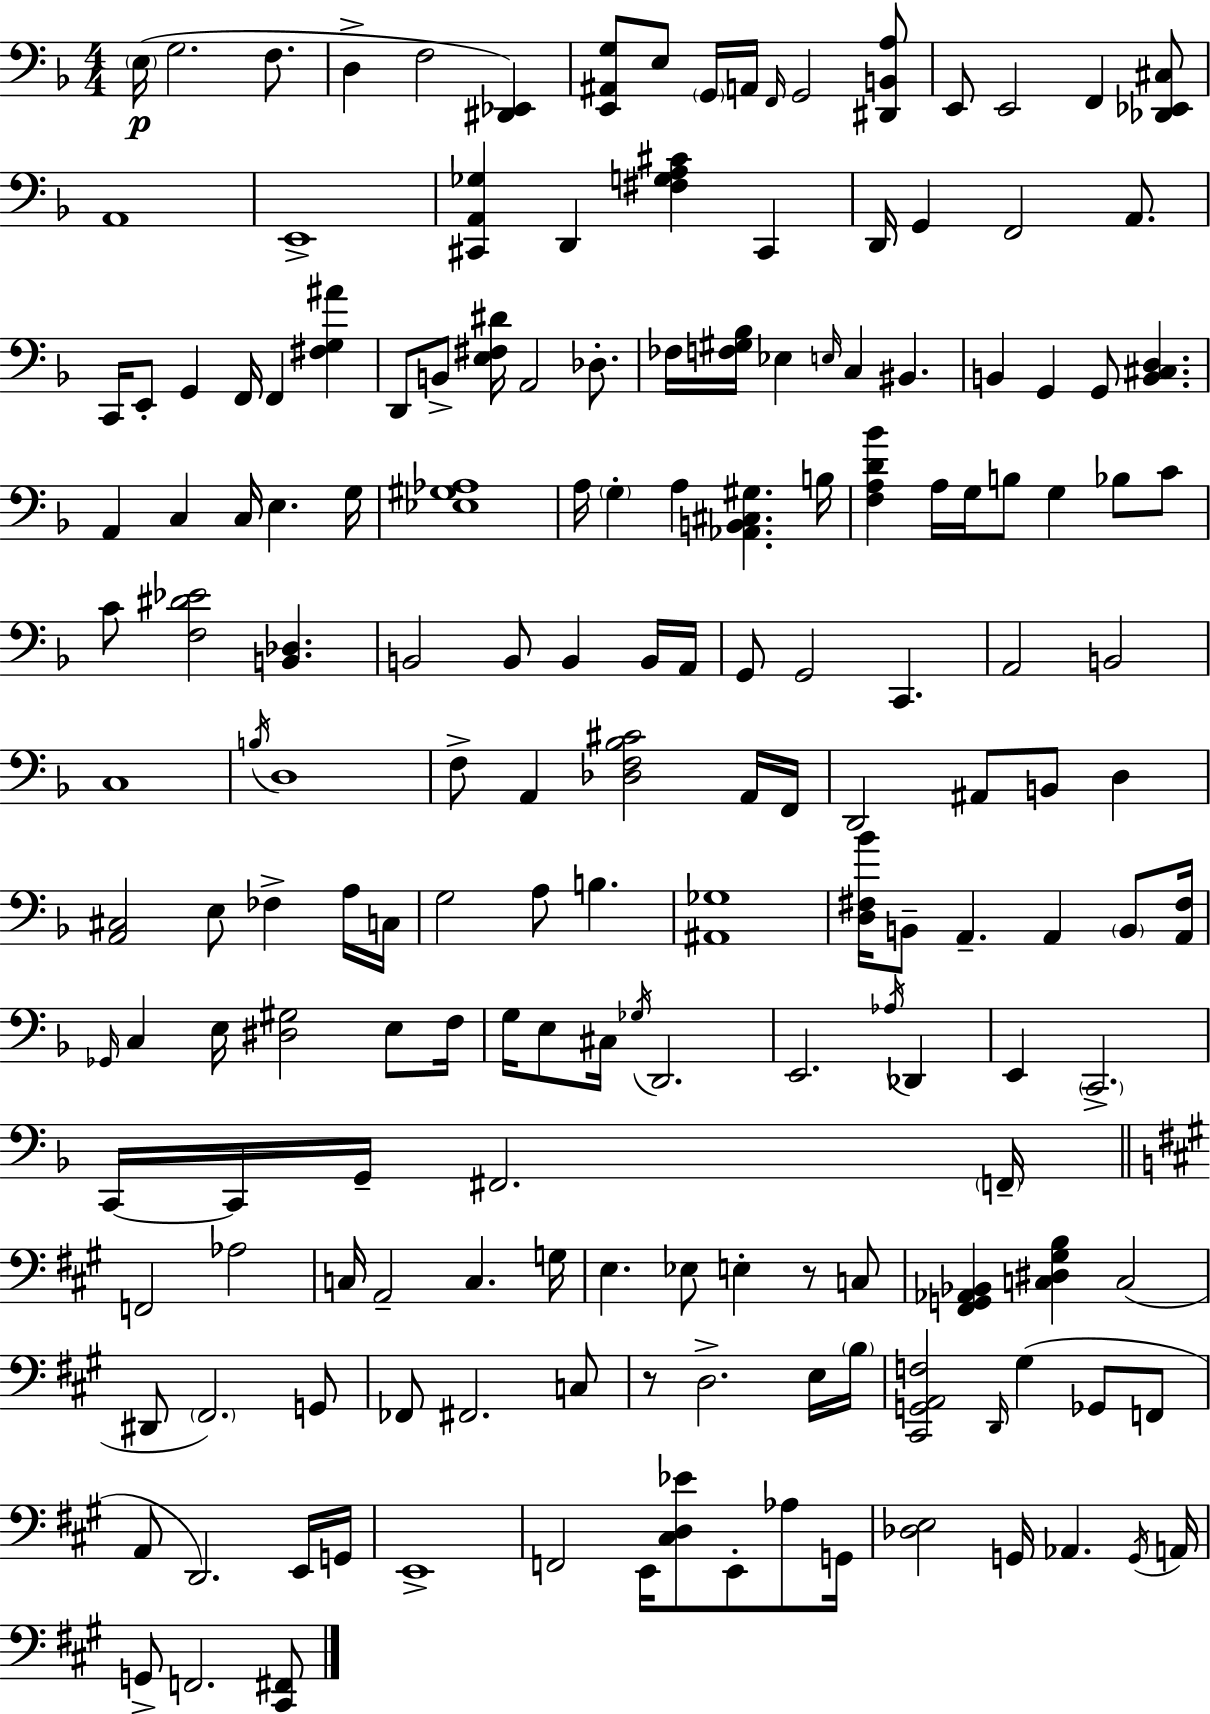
E3/s G3/h. F3/e. D3/q F3/h [D#2,Eb2]/q [E2,A#2,G3]/e E3/e G2/s A2/s {F2/s} G2/h [D#2,B2,A3]/e E2/e E2/h F2/q [Db2,Eb2,C#3]/e A2/w E2/w [C#2,A2,Gb3]/q D2/q [F#3,G3,A3,C#4]/q C#2/q D2/s G2/q F2/h A2/e. C2/s E2/e G2/q F2/s F2/q [F#3,G3,A#4]/q D2/e B2/e [E3,F#3,D#4]/s A2/h Db3/e. Fb3/s [F3,G#3,Bb3]/s Eb3/q {E3/s} C3/q B#2/q. B2/q G2/q G2/e [B2,C#3,D3]/q. A2/q C3/q C3/s E3/q. G3/s [Eb3,G#3,Ab3]/w A3/s G3/q A3/q [Ab2,B2,C#3,G#3]/q. B3/s [F3,A3,D4,Bb4]/q A3/s G3/s B3/e G3/q Bb3/e C4/e C4/e [F3,D#4,Eb4]/h [B2,Db3]/q. B2/h B2/e B2/q B2/s A2/s G2/e G2/h C2/q. A2/h B2/h C3/w {B3/s} D3/w F3/e A2/q [Db3,F3,Bb3,C#4]/h A2/s F2/s D2/h A#2/e B2/e D3/q [A2,C#3]/h E3/e Fb3/q A3/s C3/s G3/h A3/e B3/q. [A#2,Gb3]/w [D3,F#3,Bb4]/s B2/e A2/q. A2/q B2/e [A2,F#3]/s {Gb2/s} C3/q E3/s [D#3,G#3]/h E3/e F3/s G3/s E3/e C#3/s {Gb3/s} D2/h. E2/h. {Ab3/s} Db2/q E2/q C2/h. C2/s C2/s G2/s F#2/h. F2/s F2/h Ab3/h C3/s A2/h C3/q. G3/s E3/q. Eb3/e E3/q R/e C3/e [F#2,G2,Ab2,Bb2]/q [C3,D#3,G#3,B3]/q C3/h D#2/e F#2/h. G2/e Fb2/e F#2/h. C3/e R/e D3/h. E3/s B3/s [C#2,G2,A2,F3]/h {D2/s} G#3/q Gb2/e F2/e A2/e D2/h. E2/s G2/s E2/w F2/h E2/s [C#3,D3,Eb4]/e E2/e Ab3/e G2/s [Db3,E3]/h G2/s Ab2/q. {G2/s} A2/s G2/e F2/h. [C#2,F#2]/e